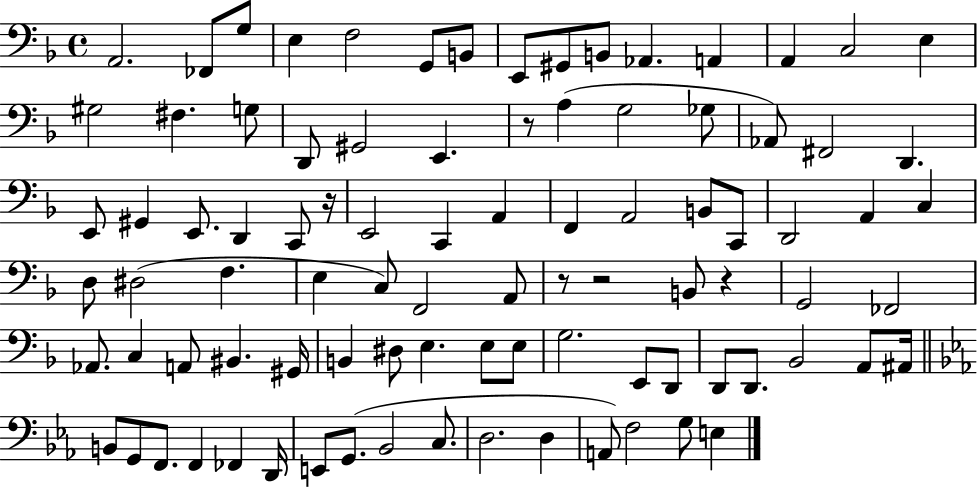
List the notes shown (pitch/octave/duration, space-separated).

A2/h. Fb2/e G3/e E3/q F3/h G2/e B2/e E2/e G#2/e B2/e Ab2/q. A2/q A2/q C3/h E3/q G#3/h F#3/q. G3/e D2/e G#2/h E2/q. R/e A3/q G3/h Gb3/e Ab2/e F#2/h D2/q. E2/e G#2/q E2/e. D2/q C2/e R/s E2/h C2/q A2/q F2/q A2/h B2/e C2/e D2/h A2/q C3/q D3/e D#3/h F3/q. E3/q C3/e F2/h A2/e R/e R/h B2/e R/q G2/h Fb2/h Ab2/e. C3/q A2/e B#2/q. G#2/s B2/q D#3/e E3/q. E3/e E3/e G3/h. E2/e D2/e D2/e D2/e. Bb2/h A2/e A#2/s B2/e G2/e F2/e. F2/q Fb2/q D2/s E2/e G2/e. Bb2/h C3/e. D3/h. D3/q A2/e F3/h G3/e E3/q